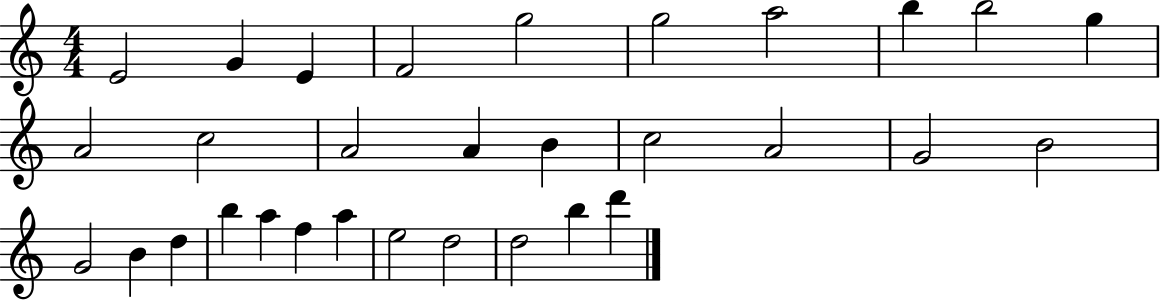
{
  \clef treble
  \numericTimeSignature
  \time 4/4
  \key c \major
  e'2 g'4 e'4 | f'2 g''2 | g''2 a''2 | b''4 b''2 g''4 | \break a'2 c''2 | a'2 a'4 b'4 | c''2 a'2 | g'2 b'2 | \break g'2 b'4 d''4 | b''4 a''4 f''4 a''4 | e''2 d''2 | d''2 b''4 d'''4 | \break \bar "|."
}